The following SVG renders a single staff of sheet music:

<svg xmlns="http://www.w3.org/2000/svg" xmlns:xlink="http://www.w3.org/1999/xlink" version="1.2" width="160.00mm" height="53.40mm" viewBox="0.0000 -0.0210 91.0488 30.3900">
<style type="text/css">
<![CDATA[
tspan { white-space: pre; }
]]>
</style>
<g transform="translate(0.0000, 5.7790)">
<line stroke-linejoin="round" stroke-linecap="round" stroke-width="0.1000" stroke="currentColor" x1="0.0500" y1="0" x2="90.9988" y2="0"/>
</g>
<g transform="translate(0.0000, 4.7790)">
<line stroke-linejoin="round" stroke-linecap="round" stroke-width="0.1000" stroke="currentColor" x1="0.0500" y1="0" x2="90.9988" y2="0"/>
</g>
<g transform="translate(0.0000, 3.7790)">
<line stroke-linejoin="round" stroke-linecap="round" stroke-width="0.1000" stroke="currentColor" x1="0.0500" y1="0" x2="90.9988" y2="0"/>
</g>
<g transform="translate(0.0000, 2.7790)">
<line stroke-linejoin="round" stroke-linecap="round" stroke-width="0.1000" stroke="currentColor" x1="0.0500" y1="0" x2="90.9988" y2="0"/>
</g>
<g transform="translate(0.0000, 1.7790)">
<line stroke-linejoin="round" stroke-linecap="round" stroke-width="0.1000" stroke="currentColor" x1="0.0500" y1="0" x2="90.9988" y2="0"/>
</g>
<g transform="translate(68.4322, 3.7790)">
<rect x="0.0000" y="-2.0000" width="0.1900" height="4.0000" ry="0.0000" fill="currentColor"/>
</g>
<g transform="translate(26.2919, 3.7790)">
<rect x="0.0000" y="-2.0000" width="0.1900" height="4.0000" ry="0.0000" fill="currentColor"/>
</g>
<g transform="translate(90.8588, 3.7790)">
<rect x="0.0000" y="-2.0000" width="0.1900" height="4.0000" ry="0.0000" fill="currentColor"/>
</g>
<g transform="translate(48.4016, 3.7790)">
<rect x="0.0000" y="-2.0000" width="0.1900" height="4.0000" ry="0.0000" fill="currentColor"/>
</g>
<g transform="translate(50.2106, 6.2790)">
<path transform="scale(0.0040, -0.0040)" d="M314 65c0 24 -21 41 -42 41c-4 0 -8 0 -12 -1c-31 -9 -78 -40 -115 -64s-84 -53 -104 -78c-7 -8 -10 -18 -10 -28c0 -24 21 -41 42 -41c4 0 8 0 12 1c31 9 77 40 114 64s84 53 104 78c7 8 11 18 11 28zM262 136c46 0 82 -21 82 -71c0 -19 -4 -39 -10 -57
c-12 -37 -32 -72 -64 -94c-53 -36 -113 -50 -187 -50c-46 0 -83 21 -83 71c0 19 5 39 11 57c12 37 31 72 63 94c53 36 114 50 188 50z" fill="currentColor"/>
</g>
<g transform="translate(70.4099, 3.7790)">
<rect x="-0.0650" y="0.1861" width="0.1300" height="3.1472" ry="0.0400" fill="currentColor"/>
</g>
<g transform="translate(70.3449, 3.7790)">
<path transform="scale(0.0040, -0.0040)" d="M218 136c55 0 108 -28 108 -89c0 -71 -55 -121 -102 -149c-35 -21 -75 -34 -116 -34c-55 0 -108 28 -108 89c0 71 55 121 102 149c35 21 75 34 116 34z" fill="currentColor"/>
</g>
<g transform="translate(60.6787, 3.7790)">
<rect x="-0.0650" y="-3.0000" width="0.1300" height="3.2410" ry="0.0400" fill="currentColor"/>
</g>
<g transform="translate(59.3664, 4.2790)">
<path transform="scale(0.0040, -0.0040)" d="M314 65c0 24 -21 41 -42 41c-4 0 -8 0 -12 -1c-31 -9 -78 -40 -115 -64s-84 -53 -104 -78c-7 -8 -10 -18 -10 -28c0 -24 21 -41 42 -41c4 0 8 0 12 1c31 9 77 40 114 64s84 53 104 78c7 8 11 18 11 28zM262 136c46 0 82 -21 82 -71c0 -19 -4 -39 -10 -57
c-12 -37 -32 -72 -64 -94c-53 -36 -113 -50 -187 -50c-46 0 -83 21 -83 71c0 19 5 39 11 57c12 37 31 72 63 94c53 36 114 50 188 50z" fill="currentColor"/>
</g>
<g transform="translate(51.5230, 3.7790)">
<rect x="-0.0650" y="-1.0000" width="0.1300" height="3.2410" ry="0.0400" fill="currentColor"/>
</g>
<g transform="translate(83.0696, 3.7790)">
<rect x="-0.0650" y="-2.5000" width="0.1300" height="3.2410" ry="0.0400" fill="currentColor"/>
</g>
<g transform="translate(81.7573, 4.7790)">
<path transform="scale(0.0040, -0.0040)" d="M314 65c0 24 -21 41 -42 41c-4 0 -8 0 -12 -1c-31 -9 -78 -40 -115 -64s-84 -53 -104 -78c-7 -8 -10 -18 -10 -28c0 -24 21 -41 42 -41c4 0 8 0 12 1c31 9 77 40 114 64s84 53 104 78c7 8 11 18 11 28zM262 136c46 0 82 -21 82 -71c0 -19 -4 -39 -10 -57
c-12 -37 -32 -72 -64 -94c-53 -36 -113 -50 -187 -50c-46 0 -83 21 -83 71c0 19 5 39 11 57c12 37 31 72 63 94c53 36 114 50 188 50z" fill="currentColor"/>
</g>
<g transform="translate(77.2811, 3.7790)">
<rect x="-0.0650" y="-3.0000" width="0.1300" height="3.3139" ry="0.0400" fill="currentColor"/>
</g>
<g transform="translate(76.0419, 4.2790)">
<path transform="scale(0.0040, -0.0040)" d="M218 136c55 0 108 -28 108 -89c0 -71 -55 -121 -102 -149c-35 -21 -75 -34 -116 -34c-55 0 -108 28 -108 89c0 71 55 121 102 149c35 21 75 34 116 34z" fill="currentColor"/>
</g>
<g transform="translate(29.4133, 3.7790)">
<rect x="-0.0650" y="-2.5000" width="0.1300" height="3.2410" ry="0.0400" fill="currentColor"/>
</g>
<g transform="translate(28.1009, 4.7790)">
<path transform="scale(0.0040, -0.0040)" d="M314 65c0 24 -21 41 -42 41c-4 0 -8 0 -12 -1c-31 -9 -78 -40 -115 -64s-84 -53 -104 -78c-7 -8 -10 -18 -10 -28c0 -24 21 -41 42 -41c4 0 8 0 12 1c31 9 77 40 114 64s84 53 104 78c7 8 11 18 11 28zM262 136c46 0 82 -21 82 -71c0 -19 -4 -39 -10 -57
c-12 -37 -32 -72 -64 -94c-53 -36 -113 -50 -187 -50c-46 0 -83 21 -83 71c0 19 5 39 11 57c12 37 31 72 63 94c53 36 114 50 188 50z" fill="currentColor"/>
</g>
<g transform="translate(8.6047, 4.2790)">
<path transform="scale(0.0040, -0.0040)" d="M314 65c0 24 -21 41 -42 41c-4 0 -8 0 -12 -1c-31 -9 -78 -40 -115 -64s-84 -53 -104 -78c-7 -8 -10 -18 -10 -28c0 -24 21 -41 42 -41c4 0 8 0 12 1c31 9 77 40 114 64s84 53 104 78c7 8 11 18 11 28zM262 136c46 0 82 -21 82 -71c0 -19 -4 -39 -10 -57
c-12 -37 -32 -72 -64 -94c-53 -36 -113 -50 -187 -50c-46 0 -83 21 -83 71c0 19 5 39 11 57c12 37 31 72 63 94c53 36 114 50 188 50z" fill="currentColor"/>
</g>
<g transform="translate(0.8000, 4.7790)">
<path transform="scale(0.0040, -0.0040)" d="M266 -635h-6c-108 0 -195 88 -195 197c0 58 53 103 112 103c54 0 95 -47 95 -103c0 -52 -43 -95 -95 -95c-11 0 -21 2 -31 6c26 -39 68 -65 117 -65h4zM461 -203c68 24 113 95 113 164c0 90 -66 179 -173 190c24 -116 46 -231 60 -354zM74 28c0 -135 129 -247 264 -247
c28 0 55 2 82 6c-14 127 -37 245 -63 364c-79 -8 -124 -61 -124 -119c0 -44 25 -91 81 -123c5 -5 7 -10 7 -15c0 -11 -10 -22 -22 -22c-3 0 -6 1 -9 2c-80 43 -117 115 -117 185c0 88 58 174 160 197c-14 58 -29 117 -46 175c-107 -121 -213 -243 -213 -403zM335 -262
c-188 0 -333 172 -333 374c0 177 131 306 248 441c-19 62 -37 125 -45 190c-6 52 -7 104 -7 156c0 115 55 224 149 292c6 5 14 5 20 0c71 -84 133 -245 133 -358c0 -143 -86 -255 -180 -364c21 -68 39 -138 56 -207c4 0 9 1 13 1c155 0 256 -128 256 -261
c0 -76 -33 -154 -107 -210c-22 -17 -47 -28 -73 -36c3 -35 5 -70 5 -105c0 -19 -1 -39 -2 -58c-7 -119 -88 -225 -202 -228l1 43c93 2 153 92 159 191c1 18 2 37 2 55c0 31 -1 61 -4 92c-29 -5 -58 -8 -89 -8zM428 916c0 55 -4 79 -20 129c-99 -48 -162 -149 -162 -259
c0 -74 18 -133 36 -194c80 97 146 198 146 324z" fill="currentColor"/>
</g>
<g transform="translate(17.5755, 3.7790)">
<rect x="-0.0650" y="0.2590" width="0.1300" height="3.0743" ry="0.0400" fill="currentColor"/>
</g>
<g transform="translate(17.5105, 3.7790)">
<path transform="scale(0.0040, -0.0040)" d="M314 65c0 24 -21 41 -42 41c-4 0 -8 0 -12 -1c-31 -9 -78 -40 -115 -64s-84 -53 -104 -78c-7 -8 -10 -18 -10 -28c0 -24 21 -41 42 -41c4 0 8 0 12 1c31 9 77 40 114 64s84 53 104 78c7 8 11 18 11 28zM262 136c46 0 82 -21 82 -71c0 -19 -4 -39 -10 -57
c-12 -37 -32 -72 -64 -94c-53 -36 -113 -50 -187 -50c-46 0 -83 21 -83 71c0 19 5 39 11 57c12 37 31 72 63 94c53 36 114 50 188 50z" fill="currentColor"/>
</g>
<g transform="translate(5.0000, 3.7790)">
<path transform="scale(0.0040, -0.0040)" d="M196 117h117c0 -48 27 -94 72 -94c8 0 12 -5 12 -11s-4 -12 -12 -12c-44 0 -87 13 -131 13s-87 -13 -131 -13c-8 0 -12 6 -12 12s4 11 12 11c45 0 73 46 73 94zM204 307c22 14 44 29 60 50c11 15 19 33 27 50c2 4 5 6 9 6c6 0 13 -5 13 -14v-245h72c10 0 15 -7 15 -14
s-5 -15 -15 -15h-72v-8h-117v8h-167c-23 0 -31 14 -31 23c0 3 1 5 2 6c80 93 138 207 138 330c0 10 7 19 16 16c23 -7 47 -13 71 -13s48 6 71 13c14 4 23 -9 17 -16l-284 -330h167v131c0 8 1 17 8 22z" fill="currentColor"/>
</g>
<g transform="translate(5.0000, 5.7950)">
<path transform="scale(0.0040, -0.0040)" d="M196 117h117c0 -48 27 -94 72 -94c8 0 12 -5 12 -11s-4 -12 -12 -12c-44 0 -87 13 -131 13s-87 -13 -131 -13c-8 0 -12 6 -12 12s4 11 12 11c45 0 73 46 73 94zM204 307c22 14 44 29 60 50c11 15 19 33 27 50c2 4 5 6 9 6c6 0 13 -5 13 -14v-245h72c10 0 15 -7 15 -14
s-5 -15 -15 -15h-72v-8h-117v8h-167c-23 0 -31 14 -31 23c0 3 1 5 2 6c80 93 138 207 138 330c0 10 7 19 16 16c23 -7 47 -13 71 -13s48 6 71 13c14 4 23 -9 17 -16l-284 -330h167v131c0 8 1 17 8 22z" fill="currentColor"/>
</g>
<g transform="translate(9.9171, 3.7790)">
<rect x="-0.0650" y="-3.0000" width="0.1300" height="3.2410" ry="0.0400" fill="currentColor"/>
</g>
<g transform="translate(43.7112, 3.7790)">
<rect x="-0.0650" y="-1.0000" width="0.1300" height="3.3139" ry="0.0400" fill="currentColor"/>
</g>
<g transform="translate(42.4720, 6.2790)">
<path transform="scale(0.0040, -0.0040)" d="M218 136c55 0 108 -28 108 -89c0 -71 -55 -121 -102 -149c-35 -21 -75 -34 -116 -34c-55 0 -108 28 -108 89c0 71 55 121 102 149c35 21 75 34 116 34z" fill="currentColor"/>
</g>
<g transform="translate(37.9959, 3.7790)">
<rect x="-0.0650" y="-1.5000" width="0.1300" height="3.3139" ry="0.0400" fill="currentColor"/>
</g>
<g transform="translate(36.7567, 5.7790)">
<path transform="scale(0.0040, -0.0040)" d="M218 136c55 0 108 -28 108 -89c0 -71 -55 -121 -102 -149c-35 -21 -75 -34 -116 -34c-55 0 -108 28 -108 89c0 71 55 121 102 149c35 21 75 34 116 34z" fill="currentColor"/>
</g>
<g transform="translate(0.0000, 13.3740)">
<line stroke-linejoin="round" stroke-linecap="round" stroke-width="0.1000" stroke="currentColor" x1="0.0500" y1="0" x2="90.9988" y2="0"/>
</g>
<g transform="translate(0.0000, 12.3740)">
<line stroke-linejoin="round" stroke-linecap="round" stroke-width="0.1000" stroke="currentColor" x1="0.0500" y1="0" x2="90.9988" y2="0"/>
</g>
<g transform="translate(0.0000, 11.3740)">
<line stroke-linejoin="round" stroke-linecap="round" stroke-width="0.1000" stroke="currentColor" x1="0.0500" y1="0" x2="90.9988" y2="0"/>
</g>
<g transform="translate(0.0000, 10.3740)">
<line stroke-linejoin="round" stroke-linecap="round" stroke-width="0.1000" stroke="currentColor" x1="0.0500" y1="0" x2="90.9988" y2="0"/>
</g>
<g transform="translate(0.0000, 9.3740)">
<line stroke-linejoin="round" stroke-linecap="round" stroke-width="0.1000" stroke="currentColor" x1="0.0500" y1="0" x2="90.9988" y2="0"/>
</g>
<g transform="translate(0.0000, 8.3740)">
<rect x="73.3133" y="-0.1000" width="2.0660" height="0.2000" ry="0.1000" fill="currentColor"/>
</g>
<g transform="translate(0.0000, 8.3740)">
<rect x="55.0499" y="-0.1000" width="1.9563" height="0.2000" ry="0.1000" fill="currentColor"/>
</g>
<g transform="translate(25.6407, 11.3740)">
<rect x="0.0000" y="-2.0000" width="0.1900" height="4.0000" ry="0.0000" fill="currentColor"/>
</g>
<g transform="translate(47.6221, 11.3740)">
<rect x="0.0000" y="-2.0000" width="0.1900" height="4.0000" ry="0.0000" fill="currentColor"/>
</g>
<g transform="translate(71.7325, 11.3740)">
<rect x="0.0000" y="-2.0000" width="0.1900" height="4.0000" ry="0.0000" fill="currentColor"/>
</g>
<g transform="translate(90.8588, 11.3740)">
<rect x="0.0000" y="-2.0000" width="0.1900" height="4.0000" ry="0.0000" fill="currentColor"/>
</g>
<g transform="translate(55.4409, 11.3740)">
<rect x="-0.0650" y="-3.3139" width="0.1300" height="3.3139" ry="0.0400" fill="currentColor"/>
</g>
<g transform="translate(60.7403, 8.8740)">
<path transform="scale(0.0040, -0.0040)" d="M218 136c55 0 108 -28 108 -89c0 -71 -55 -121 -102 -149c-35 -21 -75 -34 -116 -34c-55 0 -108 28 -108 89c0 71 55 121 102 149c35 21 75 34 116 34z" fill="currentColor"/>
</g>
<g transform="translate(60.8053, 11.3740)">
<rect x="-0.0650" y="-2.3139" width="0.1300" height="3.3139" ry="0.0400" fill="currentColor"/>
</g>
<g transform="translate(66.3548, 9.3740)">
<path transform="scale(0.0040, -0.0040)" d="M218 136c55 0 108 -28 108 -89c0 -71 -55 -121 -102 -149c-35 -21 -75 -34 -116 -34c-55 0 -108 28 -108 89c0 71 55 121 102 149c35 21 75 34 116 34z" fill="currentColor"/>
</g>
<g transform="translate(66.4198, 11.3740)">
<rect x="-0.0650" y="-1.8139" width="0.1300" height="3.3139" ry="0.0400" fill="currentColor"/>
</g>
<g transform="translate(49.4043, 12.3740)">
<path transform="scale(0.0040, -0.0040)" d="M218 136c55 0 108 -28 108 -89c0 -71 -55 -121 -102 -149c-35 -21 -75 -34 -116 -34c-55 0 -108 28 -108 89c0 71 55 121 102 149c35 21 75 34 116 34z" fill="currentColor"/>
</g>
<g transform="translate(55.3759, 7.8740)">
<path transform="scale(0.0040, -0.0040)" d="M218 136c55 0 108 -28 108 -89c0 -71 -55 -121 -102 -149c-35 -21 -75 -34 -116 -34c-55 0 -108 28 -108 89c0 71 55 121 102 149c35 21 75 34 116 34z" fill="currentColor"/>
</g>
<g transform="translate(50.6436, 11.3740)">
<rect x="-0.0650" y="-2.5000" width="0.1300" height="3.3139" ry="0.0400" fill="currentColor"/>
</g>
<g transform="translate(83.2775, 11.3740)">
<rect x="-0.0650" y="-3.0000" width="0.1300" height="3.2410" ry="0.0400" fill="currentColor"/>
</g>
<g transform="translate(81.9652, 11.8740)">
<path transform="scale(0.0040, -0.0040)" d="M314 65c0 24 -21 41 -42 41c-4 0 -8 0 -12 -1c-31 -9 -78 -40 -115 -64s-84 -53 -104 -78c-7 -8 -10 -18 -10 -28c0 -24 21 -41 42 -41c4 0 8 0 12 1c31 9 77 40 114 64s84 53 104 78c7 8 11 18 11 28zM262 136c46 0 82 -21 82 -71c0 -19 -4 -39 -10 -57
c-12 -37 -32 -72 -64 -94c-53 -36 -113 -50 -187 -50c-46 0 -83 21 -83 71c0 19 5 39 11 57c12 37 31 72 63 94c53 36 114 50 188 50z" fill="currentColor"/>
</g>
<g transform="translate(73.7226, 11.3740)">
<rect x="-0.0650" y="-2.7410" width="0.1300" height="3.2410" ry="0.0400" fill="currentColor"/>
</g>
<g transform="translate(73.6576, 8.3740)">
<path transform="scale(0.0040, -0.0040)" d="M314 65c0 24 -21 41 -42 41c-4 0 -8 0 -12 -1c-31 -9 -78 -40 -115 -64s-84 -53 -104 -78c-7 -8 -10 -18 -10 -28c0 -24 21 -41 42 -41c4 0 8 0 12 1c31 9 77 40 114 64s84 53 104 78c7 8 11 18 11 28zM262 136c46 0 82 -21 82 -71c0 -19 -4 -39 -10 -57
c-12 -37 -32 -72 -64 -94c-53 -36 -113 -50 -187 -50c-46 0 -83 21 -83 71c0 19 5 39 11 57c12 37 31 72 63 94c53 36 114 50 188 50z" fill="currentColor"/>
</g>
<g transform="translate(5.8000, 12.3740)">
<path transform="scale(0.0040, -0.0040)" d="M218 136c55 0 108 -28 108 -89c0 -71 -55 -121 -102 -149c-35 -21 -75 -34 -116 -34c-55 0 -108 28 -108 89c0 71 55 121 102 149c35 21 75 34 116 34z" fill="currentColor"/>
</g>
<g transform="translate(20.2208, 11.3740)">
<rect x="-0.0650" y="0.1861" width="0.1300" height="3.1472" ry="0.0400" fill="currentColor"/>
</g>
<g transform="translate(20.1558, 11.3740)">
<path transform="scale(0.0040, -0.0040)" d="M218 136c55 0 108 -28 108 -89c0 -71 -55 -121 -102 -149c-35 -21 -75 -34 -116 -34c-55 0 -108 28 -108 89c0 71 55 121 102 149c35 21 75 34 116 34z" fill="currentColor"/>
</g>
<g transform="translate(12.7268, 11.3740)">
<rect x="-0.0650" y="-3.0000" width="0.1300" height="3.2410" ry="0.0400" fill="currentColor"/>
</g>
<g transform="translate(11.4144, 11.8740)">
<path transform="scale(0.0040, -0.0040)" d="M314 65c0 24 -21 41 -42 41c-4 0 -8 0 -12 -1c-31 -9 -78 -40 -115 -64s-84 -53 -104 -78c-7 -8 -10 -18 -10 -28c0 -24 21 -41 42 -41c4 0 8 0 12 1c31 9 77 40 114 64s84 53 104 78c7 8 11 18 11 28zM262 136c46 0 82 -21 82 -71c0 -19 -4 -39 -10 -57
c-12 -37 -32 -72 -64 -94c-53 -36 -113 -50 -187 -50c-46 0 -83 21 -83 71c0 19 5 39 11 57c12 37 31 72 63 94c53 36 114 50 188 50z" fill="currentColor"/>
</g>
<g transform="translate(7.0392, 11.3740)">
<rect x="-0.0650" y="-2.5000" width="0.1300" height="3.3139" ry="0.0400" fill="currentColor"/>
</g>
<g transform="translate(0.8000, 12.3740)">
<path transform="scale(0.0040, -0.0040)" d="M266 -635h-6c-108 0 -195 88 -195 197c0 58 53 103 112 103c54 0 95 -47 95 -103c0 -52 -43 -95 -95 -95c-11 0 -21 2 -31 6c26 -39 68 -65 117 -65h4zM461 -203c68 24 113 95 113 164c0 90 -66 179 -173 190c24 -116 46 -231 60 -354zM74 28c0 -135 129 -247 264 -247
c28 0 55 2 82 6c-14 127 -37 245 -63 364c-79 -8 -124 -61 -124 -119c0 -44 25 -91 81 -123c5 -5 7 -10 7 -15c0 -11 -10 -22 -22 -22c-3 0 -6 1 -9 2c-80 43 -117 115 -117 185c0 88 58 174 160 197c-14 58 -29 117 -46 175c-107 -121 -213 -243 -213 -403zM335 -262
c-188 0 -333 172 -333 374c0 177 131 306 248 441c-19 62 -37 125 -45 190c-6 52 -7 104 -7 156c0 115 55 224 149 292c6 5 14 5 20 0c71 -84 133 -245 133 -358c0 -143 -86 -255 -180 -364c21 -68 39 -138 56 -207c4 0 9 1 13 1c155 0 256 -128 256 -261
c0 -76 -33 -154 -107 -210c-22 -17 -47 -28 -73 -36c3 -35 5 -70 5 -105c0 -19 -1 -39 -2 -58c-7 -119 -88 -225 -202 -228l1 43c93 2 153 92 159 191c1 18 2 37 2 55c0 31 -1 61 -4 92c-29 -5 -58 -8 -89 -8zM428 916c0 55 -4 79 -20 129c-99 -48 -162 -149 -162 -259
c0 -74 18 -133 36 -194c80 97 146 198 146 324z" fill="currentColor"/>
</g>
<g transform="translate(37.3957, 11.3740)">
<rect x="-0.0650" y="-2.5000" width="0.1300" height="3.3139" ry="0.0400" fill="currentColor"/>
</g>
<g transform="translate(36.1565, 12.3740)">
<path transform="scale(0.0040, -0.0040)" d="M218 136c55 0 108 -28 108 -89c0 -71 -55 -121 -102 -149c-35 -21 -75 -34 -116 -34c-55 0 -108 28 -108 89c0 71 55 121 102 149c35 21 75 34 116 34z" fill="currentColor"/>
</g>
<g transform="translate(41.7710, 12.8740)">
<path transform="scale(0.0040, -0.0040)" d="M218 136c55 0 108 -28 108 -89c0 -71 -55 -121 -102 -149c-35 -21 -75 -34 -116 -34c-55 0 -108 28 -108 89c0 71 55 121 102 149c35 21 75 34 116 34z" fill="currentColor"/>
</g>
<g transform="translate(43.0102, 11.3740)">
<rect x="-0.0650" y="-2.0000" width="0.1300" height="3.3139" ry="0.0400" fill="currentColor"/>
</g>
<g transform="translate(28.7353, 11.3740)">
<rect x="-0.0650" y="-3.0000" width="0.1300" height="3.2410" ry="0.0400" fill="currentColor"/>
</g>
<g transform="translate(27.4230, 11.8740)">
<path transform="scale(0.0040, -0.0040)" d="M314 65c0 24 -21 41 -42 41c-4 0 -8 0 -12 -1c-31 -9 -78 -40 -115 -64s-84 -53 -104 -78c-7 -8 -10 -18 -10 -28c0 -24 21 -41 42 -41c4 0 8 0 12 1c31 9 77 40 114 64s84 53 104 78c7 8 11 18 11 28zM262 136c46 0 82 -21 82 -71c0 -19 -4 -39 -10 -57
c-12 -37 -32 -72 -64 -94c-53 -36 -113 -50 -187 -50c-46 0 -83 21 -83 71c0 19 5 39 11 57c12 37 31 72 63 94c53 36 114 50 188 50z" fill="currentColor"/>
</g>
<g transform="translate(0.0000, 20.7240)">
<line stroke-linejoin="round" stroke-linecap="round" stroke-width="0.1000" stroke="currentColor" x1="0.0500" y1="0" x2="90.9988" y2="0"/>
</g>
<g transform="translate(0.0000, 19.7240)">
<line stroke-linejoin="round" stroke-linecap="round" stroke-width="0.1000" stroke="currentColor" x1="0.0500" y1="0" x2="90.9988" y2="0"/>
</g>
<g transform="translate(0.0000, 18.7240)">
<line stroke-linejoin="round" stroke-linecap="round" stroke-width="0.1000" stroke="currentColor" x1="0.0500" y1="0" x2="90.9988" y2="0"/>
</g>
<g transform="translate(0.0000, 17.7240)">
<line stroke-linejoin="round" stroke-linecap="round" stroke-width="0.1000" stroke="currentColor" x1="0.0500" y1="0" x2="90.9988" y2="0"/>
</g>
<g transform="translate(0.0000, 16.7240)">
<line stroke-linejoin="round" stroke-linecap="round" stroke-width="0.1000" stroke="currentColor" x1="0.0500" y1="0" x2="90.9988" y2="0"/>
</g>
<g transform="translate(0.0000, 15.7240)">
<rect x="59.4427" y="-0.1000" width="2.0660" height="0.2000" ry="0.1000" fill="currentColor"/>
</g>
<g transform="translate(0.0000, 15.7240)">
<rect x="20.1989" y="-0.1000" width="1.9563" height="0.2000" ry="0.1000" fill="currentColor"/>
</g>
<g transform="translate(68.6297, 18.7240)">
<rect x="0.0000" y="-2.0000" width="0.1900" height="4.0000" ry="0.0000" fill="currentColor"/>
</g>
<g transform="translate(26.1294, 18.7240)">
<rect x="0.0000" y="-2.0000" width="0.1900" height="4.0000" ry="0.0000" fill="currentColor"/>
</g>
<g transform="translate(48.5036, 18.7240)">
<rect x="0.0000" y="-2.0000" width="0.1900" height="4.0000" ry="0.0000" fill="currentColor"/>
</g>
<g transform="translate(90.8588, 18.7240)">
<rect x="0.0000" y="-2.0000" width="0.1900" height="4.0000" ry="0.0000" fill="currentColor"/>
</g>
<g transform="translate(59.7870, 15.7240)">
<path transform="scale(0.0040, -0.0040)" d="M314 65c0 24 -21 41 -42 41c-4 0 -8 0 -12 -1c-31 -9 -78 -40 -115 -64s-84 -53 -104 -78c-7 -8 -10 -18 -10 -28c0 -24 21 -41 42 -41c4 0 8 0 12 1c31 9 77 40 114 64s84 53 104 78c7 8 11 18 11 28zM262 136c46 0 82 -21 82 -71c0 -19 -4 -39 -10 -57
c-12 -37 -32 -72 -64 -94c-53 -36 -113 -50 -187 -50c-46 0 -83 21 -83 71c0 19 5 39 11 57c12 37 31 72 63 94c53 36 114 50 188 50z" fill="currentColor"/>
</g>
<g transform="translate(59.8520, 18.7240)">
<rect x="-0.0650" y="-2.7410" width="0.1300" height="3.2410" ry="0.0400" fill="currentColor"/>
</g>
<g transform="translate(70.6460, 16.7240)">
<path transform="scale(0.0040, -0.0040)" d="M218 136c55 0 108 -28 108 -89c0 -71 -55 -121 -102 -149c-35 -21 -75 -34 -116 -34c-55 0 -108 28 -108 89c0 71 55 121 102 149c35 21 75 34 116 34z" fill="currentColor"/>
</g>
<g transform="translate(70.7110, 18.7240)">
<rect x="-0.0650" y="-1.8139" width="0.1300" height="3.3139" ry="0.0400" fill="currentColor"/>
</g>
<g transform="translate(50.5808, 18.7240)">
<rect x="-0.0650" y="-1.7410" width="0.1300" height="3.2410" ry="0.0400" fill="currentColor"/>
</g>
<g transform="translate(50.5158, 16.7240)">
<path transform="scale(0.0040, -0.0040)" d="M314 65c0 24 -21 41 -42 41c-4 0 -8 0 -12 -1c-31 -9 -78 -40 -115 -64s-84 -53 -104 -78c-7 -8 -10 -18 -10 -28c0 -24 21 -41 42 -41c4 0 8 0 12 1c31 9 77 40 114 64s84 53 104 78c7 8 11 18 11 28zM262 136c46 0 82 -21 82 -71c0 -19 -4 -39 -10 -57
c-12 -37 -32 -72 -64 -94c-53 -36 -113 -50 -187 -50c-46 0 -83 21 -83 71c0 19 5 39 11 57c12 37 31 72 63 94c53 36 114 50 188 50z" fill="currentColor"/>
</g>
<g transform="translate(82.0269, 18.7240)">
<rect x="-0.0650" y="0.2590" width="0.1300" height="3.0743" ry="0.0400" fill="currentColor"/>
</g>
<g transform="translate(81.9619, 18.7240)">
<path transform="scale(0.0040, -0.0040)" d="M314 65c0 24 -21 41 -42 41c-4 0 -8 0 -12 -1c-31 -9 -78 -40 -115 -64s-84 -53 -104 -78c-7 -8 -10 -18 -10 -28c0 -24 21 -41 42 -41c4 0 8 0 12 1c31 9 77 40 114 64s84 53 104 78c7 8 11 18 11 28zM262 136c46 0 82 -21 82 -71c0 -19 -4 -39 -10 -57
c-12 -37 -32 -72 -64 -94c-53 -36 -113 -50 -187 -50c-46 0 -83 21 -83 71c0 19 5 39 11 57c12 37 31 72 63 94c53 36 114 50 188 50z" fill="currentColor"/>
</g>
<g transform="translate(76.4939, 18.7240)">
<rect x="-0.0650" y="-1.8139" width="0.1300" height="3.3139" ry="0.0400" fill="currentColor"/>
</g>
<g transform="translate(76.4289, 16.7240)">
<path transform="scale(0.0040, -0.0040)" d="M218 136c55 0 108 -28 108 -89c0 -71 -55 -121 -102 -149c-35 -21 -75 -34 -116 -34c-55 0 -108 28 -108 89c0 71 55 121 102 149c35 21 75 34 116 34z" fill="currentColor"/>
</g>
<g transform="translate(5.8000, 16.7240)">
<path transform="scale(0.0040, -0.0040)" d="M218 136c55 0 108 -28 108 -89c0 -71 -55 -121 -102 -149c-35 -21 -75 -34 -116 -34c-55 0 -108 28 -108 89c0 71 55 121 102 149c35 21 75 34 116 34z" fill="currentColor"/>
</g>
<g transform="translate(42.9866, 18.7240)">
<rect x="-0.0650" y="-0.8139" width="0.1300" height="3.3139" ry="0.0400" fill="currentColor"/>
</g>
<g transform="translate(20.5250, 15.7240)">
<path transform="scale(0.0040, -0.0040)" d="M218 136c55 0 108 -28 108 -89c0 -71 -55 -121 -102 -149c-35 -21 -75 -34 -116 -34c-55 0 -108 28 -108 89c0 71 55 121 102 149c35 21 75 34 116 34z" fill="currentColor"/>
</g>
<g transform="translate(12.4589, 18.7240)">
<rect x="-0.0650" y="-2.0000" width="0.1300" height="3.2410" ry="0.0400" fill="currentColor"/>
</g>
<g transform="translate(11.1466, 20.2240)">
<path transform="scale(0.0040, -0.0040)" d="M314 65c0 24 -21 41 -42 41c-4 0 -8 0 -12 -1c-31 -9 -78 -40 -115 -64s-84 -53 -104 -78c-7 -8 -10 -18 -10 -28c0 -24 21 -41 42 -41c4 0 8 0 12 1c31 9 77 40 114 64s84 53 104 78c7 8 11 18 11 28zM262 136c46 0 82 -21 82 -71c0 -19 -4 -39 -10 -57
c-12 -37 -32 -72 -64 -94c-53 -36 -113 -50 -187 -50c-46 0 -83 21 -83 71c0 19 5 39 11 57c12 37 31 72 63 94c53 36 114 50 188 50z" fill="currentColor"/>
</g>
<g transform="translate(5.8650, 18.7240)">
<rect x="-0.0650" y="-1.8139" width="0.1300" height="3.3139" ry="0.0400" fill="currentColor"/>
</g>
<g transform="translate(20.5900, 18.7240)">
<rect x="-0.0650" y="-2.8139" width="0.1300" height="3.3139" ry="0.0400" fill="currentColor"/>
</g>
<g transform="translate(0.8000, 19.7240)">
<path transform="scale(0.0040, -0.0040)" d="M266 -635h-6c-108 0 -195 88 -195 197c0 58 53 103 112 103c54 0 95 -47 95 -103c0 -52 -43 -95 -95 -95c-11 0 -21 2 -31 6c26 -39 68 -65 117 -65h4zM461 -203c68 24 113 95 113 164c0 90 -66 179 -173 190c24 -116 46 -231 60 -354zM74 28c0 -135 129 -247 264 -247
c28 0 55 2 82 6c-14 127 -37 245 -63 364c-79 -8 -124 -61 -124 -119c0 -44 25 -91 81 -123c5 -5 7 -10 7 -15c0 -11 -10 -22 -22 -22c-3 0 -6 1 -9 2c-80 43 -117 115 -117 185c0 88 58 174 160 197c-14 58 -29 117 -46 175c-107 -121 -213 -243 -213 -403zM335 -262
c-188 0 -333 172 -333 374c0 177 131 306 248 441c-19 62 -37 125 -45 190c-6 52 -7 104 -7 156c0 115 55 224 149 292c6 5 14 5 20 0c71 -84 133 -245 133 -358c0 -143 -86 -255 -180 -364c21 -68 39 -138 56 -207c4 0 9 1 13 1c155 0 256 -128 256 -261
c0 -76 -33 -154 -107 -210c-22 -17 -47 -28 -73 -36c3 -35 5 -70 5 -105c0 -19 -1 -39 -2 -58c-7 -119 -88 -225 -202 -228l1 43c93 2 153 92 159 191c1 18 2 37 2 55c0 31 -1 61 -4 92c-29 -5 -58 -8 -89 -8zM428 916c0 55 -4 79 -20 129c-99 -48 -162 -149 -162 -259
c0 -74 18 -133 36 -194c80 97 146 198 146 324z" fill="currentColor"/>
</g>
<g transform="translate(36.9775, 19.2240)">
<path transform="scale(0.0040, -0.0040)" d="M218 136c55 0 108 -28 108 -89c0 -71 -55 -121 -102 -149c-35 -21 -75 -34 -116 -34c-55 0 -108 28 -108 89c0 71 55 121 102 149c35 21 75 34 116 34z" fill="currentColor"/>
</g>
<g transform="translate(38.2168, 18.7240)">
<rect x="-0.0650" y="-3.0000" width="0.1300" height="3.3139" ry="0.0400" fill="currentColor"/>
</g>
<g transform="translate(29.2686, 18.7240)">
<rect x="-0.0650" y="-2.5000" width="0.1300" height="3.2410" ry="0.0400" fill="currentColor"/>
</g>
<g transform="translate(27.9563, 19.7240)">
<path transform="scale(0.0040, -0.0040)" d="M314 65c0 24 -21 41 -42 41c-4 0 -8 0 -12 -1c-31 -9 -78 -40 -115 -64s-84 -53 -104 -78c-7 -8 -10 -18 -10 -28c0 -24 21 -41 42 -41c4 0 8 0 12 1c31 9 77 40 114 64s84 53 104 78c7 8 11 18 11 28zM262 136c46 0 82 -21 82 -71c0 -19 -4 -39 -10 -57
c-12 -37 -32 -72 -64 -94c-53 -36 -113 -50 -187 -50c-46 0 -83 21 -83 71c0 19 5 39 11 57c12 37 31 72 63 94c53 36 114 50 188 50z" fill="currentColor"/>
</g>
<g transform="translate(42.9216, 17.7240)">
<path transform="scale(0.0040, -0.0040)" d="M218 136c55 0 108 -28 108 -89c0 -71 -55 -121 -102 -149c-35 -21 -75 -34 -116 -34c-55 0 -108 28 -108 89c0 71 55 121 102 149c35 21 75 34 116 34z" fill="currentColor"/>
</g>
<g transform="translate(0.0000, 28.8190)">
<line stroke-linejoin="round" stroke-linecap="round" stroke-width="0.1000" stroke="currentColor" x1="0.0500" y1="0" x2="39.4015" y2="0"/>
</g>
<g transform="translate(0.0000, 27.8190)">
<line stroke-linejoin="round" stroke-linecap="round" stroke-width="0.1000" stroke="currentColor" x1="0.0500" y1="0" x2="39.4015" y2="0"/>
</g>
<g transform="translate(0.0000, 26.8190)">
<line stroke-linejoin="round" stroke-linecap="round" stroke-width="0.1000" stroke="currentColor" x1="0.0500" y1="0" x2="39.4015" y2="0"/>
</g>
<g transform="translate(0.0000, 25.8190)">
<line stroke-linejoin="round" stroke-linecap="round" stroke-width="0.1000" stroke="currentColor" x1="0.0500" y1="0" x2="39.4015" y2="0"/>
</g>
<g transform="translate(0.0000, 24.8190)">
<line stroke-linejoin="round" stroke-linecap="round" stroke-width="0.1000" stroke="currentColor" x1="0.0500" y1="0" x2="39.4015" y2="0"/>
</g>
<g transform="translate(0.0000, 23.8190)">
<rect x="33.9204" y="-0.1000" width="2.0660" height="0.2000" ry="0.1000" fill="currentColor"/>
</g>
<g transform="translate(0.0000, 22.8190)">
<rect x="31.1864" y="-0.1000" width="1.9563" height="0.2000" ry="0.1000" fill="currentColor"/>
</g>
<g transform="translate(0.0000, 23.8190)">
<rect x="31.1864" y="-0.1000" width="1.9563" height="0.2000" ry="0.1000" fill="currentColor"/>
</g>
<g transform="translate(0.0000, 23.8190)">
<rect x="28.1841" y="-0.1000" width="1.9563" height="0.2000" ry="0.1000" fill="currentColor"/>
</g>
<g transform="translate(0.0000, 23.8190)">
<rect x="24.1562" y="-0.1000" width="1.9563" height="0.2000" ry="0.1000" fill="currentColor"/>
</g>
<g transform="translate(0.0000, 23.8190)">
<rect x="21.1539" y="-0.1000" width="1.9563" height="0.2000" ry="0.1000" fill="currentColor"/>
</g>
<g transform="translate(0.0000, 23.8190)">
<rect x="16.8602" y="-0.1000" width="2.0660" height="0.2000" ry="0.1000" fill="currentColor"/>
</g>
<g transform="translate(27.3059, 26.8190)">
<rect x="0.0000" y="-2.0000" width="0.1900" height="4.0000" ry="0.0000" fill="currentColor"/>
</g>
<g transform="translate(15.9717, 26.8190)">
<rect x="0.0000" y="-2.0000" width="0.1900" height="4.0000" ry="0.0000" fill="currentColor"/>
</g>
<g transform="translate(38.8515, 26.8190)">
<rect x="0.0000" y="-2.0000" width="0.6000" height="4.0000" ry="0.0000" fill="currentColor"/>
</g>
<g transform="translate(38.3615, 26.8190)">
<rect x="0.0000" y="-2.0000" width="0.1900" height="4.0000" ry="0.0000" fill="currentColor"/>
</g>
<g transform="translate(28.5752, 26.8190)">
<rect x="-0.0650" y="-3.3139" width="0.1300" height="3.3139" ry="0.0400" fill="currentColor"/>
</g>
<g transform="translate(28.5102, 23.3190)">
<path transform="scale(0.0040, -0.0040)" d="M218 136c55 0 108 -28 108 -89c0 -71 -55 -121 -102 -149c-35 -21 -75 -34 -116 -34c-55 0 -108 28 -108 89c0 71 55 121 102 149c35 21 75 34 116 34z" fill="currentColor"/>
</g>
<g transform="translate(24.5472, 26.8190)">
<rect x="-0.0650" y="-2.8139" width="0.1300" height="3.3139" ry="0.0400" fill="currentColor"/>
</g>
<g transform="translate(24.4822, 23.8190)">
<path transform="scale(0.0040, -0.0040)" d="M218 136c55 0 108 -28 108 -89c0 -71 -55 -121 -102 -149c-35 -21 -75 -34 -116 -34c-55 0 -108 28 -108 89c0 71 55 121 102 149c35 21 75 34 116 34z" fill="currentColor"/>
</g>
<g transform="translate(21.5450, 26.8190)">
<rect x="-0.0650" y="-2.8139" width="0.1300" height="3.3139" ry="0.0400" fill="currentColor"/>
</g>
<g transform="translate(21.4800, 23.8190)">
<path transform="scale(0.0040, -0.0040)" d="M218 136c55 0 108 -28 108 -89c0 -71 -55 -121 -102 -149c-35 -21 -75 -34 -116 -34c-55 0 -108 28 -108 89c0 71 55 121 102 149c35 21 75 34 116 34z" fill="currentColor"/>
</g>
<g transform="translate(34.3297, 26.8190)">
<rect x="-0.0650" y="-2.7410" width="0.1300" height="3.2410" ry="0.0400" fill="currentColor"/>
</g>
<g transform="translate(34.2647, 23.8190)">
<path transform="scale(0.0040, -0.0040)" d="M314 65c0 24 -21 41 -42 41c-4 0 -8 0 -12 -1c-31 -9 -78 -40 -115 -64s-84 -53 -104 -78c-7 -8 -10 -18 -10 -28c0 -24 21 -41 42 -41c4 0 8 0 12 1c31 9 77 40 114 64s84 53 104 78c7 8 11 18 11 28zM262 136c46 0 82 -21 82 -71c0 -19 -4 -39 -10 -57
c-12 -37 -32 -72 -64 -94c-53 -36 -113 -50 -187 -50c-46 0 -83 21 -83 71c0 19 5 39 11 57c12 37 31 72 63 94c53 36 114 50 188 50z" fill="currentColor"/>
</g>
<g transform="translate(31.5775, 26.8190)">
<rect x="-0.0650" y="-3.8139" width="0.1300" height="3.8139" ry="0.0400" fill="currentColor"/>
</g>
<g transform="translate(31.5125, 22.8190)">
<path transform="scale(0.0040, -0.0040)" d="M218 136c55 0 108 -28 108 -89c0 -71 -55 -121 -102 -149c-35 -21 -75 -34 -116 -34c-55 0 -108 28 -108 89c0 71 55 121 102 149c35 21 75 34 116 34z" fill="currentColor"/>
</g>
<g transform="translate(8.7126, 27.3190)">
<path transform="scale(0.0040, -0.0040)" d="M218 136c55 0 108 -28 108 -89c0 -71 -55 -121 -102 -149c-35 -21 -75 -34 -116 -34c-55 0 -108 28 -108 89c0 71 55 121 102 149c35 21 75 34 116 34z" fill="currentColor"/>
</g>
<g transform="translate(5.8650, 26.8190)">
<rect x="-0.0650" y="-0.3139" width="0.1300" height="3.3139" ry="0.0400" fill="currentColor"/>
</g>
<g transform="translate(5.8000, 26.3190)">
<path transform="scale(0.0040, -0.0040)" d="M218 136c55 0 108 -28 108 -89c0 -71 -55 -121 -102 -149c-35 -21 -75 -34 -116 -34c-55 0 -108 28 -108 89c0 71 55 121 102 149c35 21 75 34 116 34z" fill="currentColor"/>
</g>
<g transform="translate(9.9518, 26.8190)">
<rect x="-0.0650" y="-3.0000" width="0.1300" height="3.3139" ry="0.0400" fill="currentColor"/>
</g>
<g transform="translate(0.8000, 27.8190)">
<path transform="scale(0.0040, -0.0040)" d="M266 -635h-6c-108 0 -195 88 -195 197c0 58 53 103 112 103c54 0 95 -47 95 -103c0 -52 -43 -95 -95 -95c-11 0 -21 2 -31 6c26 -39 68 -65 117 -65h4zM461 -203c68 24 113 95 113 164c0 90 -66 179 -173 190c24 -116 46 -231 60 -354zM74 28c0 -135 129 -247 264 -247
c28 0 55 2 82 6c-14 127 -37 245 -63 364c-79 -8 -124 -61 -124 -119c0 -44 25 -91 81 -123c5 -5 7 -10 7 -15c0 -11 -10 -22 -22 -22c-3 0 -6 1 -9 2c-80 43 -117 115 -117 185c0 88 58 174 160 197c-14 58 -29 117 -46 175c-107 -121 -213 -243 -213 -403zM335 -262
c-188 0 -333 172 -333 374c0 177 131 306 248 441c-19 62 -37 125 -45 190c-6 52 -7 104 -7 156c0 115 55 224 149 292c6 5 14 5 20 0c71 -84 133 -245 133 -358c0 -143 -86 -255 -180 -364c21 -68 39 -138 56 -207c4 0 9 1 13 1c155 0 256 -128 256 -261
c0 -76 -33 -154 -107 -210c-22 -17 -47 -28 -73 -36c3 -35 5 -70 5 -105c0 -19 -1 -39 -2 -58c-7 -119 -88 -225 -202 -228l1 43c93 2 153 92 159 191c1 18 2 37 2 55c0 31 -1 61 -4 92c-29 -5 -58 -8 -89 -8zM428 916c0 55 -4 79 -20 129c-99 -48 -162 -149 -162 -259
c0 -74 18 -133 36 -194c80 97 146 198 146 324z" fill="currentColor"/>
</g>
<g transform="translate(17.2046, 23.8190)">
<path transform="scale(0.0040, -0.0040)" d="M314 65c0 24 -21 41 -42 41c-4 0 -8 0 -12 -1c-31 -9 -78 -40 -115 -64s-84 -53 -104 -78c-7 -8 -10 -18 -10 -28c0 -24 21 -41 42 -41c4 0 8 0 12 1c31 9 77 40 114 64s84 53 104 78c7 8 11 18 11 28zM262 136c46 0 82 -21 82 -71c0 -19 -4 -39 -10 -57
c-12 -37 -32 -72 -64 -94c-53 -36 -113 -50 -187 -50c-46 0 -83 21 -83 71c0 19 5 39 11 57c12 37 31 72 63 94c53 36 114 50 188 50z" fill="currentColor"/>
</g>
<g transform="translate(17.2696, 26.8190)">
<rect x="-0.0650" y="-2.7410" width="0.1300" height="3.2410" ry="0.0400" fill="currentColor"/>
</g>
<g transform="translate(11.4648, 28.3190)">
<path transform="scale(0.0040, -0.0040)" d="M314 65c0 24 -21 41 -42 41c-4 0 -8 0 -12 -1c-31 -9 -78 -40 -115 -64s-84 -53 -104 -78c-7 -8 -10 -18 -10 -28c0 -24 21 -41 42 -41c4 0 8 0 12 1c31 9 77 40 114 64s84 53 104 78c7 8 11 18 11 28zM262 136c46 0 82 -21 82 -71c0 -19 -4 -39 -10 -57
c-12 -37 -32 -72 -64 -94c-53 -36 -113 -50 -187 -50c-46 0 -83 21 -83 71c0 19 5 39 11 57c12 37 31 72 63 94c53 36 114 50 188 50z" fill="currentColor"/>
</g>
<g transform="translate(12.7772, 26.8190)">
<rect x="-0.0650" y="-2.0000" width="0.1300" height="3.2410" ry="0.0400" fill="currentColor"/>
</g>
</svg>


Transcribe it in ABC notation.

X:1
T:
M:4/4
L:1/8
K:C
A4 B4 | G4 E2 D2 | D4 A4 | B2 A2 G4 |
G2 A4 B2 | A4 G2 F2 | G2 b2 g2 f2 | a4 A4 |
f2 F4 a2 | G4 A2 d2 | f4 a4 | f2 f2 B4 |
c2 A2 F4 | a4 a2 a2 | b2 c'2 a4 |]